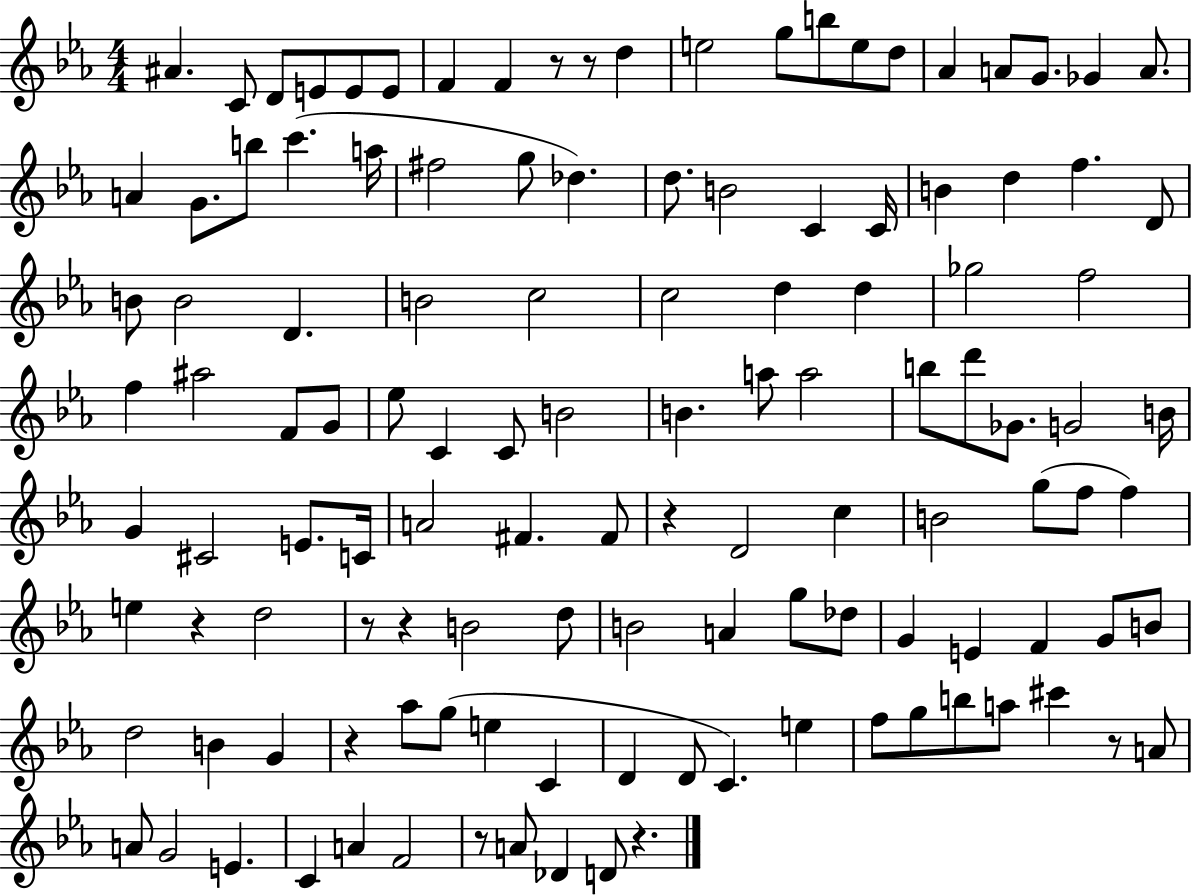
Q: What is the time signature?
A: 4/4